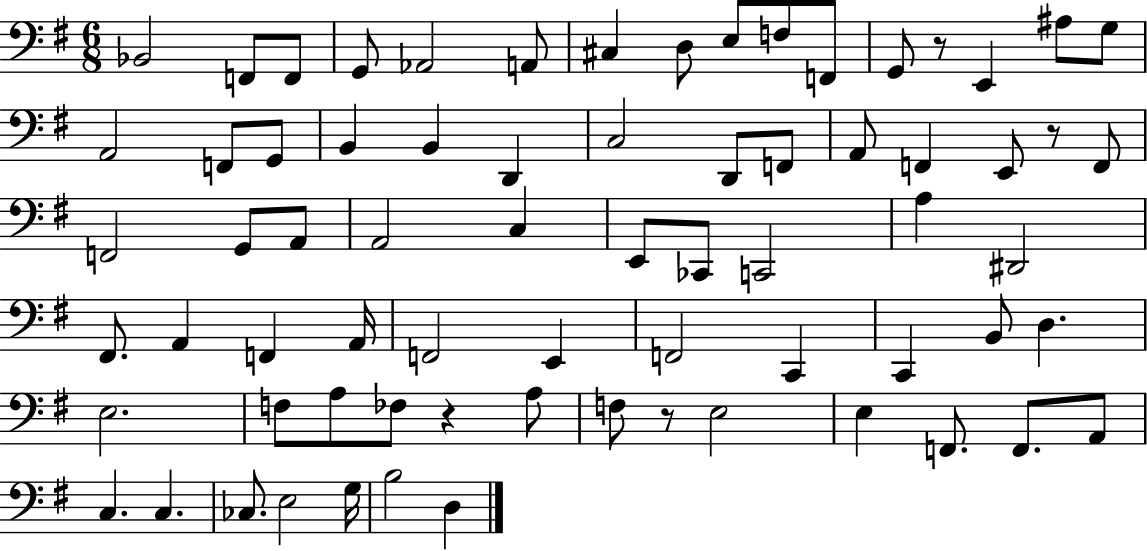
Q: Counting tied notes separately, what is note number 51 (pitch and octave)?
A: F3